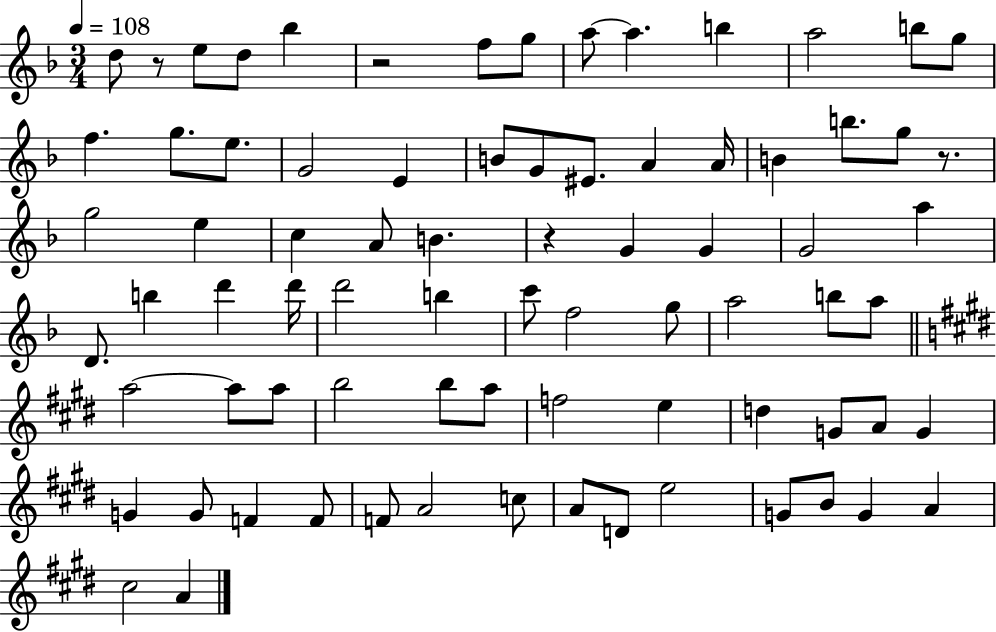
D5/e R/e E5/e D5/e Bb5/q R/h F5/e G5/e A5/e A5/q. B5/q A5/h B5/e G5/e F5/q. G5/e. E5/e. G4/h E4/q B4/e G4/e E#4/e. A4/q A4/s B4/q B5/e. G5/e R/e. G5/h E5/q C5/q A4/e B4/q. R/q G4/q G4/q G4/h A5/q D4/e. B5/q D6/q D6/s D6/h B5/q C6/e F5/h G5/e A5/h B5/e A5/e A5/h A5/e A5/e B5/h B5/e A5/e F5/h E5/q D5/q G4/e A4/e G4/q G4/q G4/e F4/q F4/e F4/e A4/h C5/e A4/e D4/e E5/h G4/e B4/e G4/q A4/q C#5/h A4/q